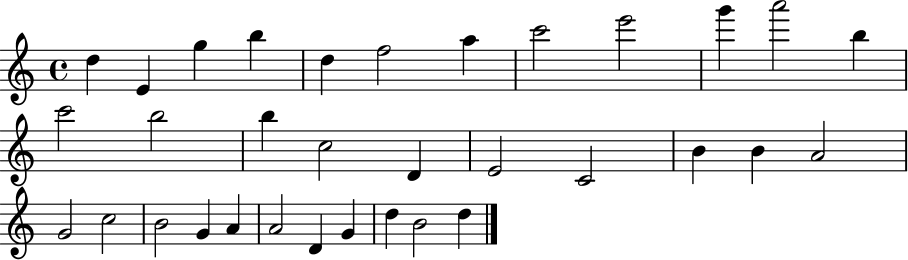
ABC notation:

X:1
T:
M:C
L:1/8
K:C
d2 E2 g2 b2 | d2 f4 a2 | c'4 e'4 | g'2 a'4 b2 |
c'4 b4 | b2 c4 D2 | E4 C4 | B2 B2 A4 |
G4 c4 | B4 G2 A2 | A4 D2 G2 | d2 B4 d2 |]